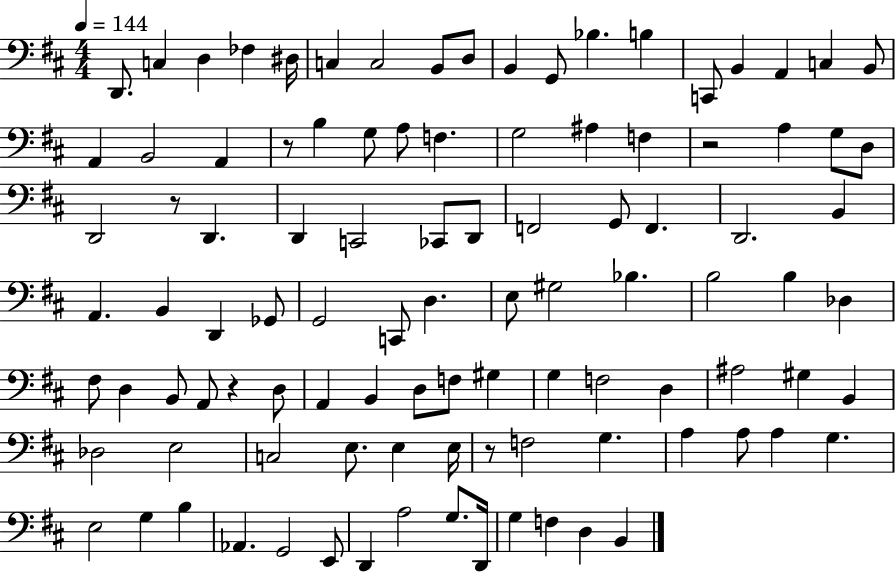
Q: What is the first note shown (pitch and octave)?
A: D2